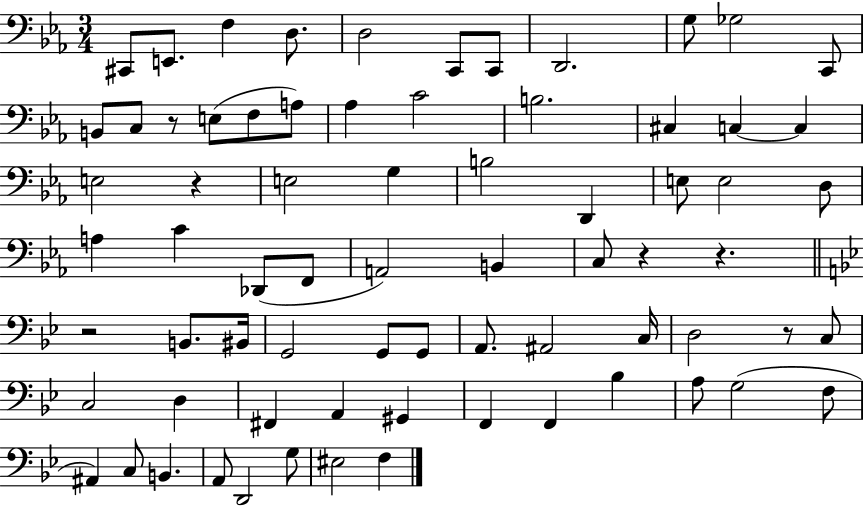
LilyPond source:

{
  \clef bass
  \numericTimeSignature
  \time 3/4
  \key ees \major
  cis,8 e,8. f4 d8. | d2 c,8 c,8 | d,2. | g8 ges2 c,8 | \break b,8 c8 r8 e8( f8 a8) | aes4 c'2 | b2. | cis4 c4~ c4 | \break e2 r4 | e2 g4 | b2 d,4 | e8 e2 d8 | \break a4 c'4 des,8( f,8 | a,2) b,4 | c8 r4 r4. | \bar "||" \break \key bes \major r2 b,8. bis,16 | g,2 g,8 g,8 | a,8. ais,2 c16 | d2 r8 c8 | \break c2 d4 | fis,4 a,4 gis,4 | f,4 f,4 bes4 | a8 g2( f8 | \break ais,4) c8 b,4. | a,8 d,2 g8 | eis2 f4 | \bar "|."
}